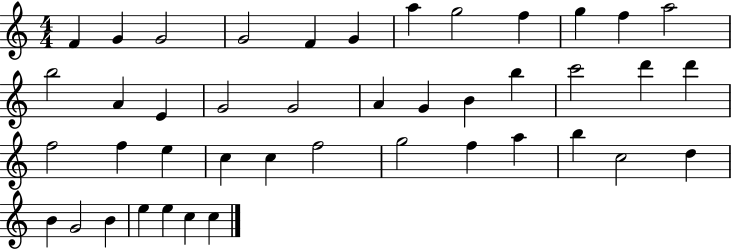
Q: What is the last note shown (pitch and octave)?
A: C5